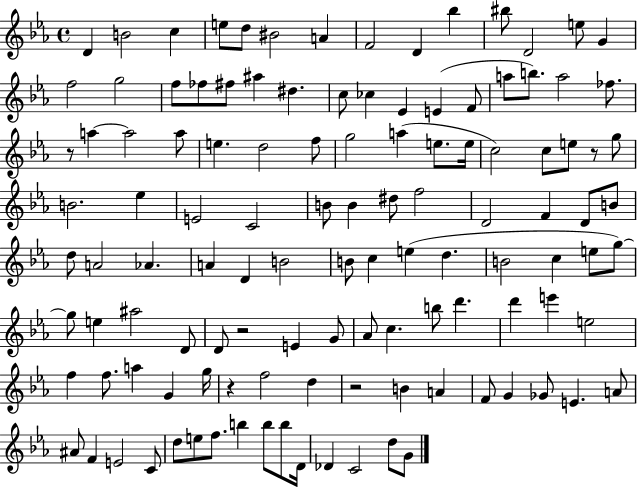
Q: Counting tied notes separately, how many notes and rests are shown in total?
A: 118